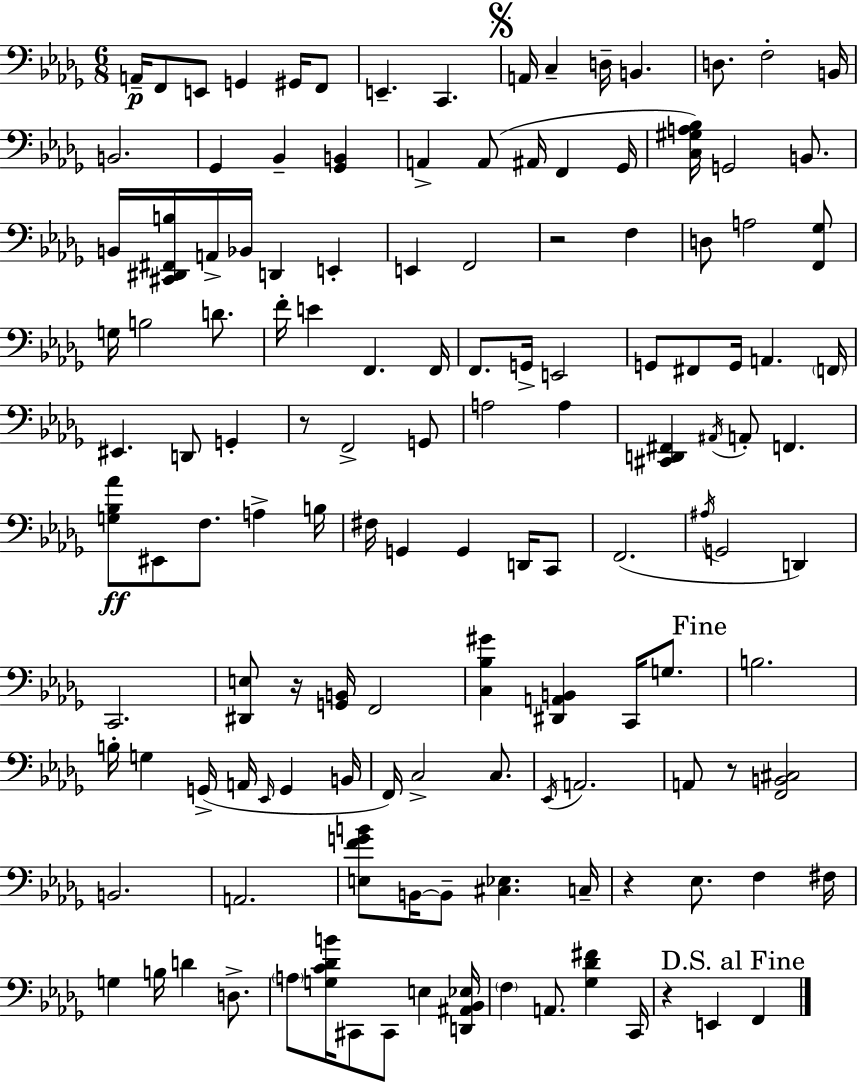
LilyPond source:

{
  \clef bass
  \numericTimeSignature
  \time 6/8
  \key bes \minor
  a,16--\p f,8 e,8 g,4 gis,16 f,8 | e,4.-- c,4. | \mark \markup { \musicglyph "scripts.segno" } a,16 c4-- d16-- b,4. | d8. f2-. b,16 | \break b,2. | ges,4 bes,4-- <ges, b,>4 | a,4-> a,8( ais,16 f,4 ges,16 | <c gis a bes>16) g,2 b,8. | \break b,16 <cis, dis, fis, b>16 a,16-> bes,16 d,4 e,4-. | e,4 f,2 | r2 f4 | d8 a2 <f, ges>8 | \break g16 b2 d'8. | f'16-. e'4 f,4. f,16 | f,8. g,16-> e,2 | g,8 fis,8 g,16 a,4. \parenthesize f,16 | \break eis,4. d,8 g,4-. | r8 f,2-> g,8 | a2 a4 | <cis, d, fis,>4 \acciaccatura { ais,16 } a,8-. f,4. | \break <g bes aes'>8\ff eis,8 f8. a4-> b16 | fis16 g,4 g,4 d,16 c,8 | f,2.( | \acciaccatura { ais16 } g,2 d,4) | \break c,2. | <dis, e>8 r16 <g, b,>16 f,2 | <c bes gis'>4 <dis, a, b,>4 c,16 g8. | \once \override Score.RehearsalMark.break-visibility = #begin-of-line-invisible \once \override Score.RehearsalMark.self-alignment-X = #RIGHT \mark "Fine" b2. | \break b16-. g4 g,16->( a,16 \grace { ees,16 } g,4 b,16 | f,16) c2-> c8. | \acciaccatura { ees,16 } a,2. | a,8 r8 <f, b, cis>2 | \break b,2. | a,2. | <e f' g' b'>8 b,16~ b,8-- <cis ees>4. c16-- | r4 ees8. f4 fis16 | \break g4 b16 d'4 d8.-> | \parenthesize a8 <g c' des' b'>16 cis,8 cis,8 e4 <d, ais, bes, ees>16 | \parenthesize f4 a,8. <ges des' fis'>4 c,16 | r4 e,4 f,4 | \break \once \override Score.RehearsalMark.break-visibility = #begin-of-line-invisible \once \override Score.RehearsalMark.self-alignment-X = #RIGHT \mark "D.S. al Fine" \bar "|."
}